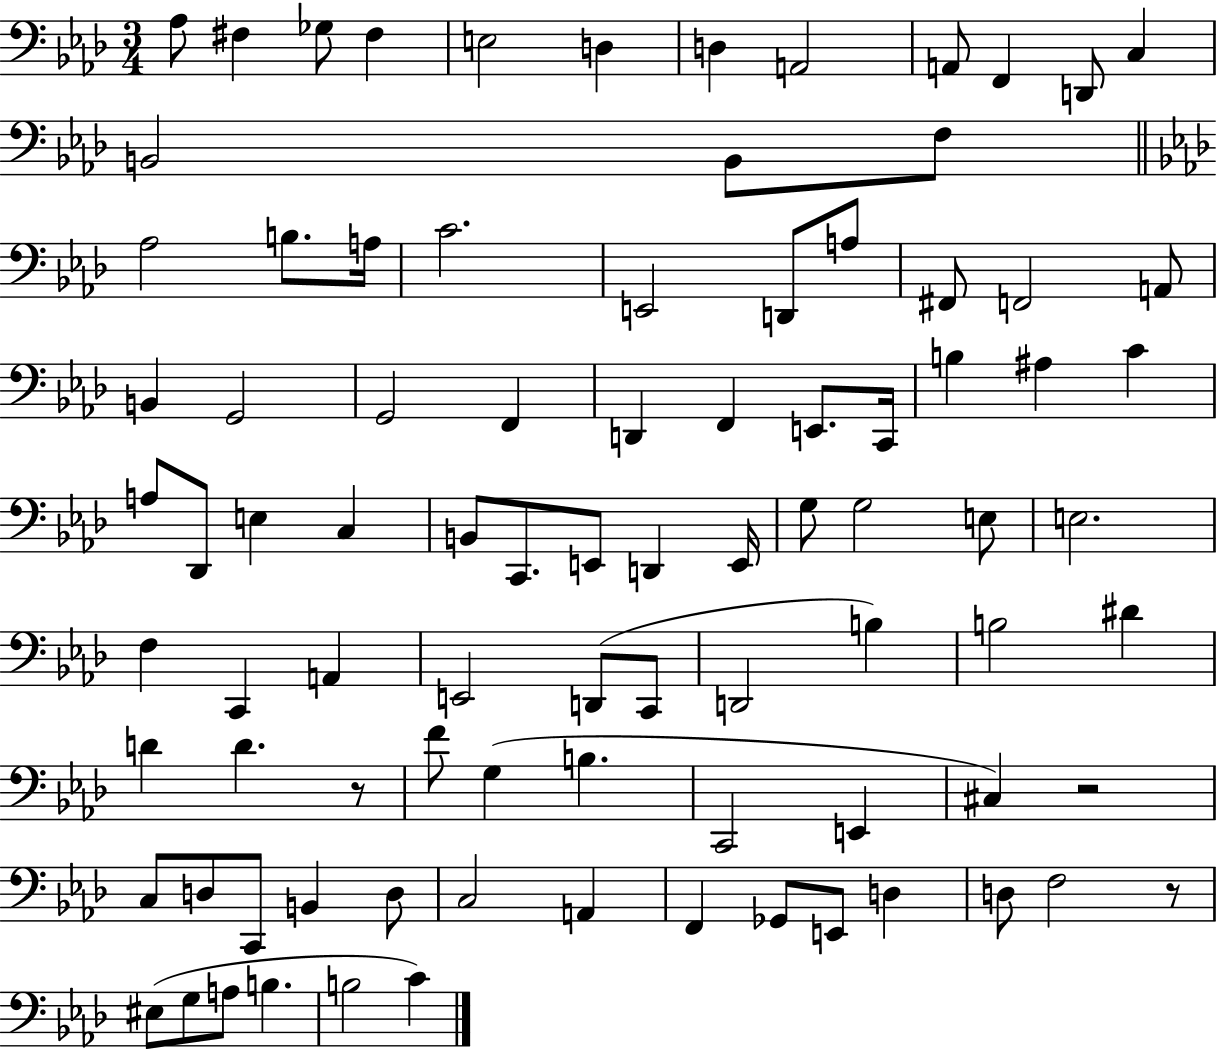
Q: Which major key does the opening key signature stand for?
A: Ab major